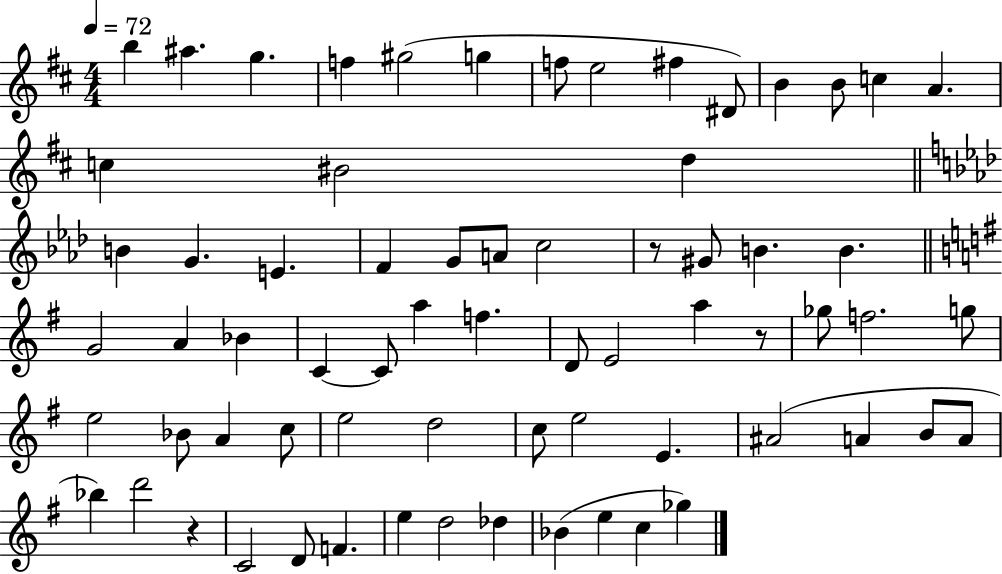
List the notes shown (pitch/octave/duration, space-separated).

B5/q A#5/q. G5/q. F5/q G#5/h G5/q F5/e E5/h F#5/q D#4/e B4/q B4/e C5/q A4/q. C5/q B#4/h D5/q B4/q G4/q. E4/q. F4/q G4/e A4/e C5/h R/e G#4/e B4/q. B4/q. G4/h A4/q Bb4/q C4/q C4/e A5/q F5/q. D4/e E4/h A5/q R/e Gb5/e F5/h. G5/e E5/h Bb4/e A4/q C5/e E5/h D5/h C5/e E5/h E4/q. A#4/h A4/q B4/e A4/e Bb5/q D6/h R/q C4/h D4/e F4/q. E5/q D5/h Db5/q Bb4/q E5/q C5/q Gb5/q